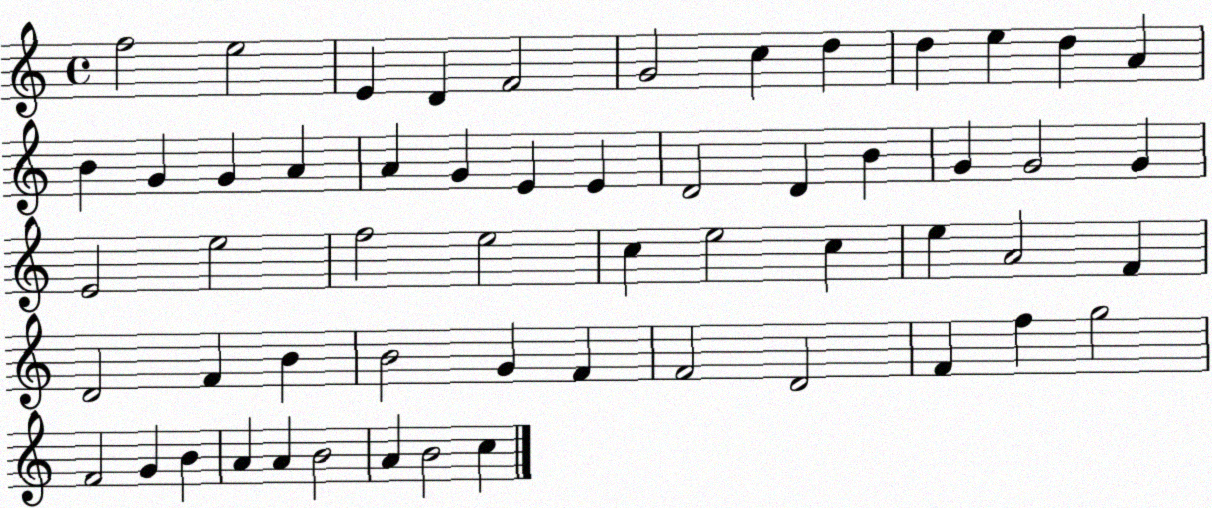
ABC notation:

X:1
T:
M:C
L:1/8
K:C
f4 e4 | E2 D2 F4 | G4 c2 d2 | d2 e2 d2 A2 |
B2 G2 G2 A2 | A2 G2 E2 E2 | D4 D2 B2 | G2 G4 G2 |
E4 e4 | f4 e4 | c2 e4 c2 | e2 A4 F2 |
D4 F2 B2 | B4 G2 F2 | F4 D4 | F2 f2 g4 |
F4 G2 B2 | A2 A2 B4 | A2 B4 c2 |]